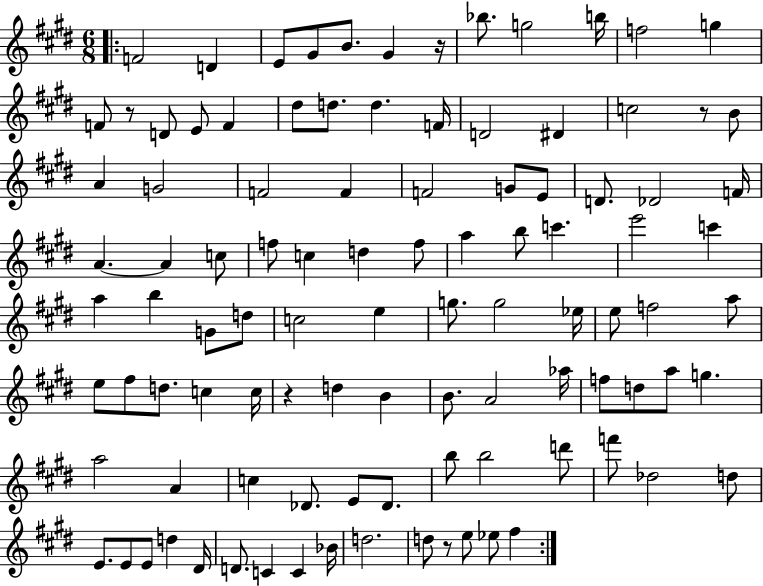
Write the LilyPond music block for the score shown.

{
  \clef treble
  \numericTimeSignature
  \time 6/8
  \key e \major
  \repeat volta 2 { \bar ".|:" f'2 d'4 | e'8 gis'8 b'8. gis'4 r16 | bes''8. g''2 b''16 | f''2 g''4 | \break f'8 r8 d'8 e'8 f'4 | dis''8 d''8. d''4. f'16 | d'2 dis'4 | c''2 r8 b'8 | \break a'4 g'2 | f'2 f'4 | f'2 g'8 e'8 | d'8. des'2 f'16 | \break a'4.~ a'4 c''8 | f''8 c''4 d''4 f''8 | a''4 b''8 c'''4. | e'''2 c'''4 | \break a''4 b''4 g'8 d''8 | c''2 e''4 | g''8. g''2 ees''16 | e''8 f''2 a''8 | \break e''8 fis''8 d''8. c''4 c''16 | r4 d''4 b'4 | b'8. a'2 aes''16 | f''8 d''8 a''8 g''4. | \break a''2 a'4 | c''4 des'8. e'8 des'8. | b''8 b''2 d'''8 | f'''8 des''2 d''8 | \break e'8. e'8 e'8 d''4 dis'16 | d'8. c'4 c'4 bes'16 | d''2. | d''8 r8 e''8 ees''8 fis''4 | \break }
}